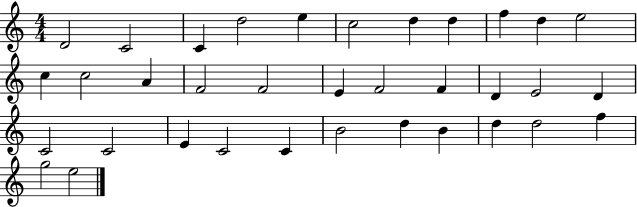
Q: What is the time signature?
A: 4/4